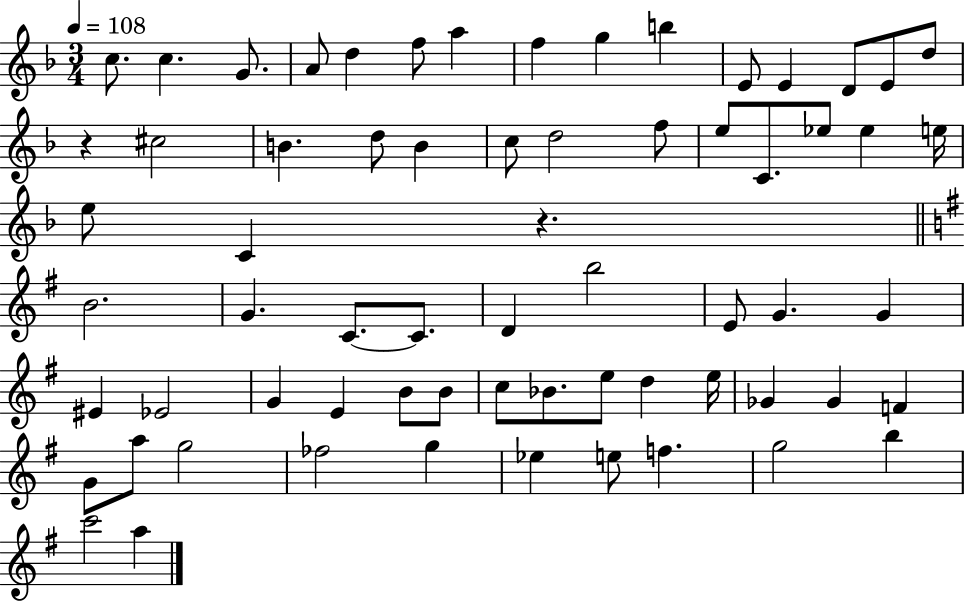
C5/e. C5/q. G4/e. A4/e D5/q F5/e A5/q F5/q G5/q B5/q E4/e E4/q D4/e E4/e D5/e R/q C#5/h B4/q. D5/e B4/q C5/e D5/h F5/e E5/e C4/e. Eb5/e Eb5/q E5/s E5/e C4/q R/q. B4/h. G4/q. C4/e. C4/e. D4/q B5/h E4/e G4/q. G4/q E#4/q Eb4/h G4/q E4/q B4/e B4/e C5/e Bb4/e. E5/e D5/q E5/s Gb4/q Gb4/q F4/q G4/e A5/e G5/h Fb5/h G5/q Eb5/q E5/e F5/q. G5/h B5/q C6/h A5/q